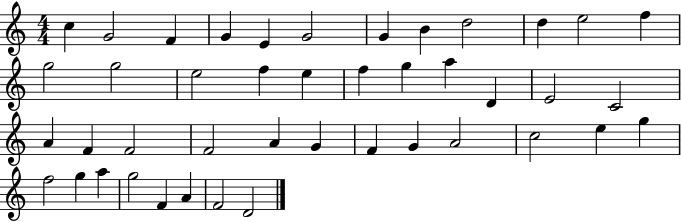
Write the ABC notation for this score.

X:1
T:
M:4/4
L:1/8
K:C
c2 G4 F2 | G2 E2 G4 | G2 B2 d4 | d2 e4 f2 |
g4 g4 | e4 f2 e2 | f2 g2 a2 D2 | E4 C4 |
A2 F2 F4 | F4 A2 G2 | F2 G2 A4 | c4 e2 g2 |
f4 g2 a2 | g4 F2 A2 | F4 D4 |]